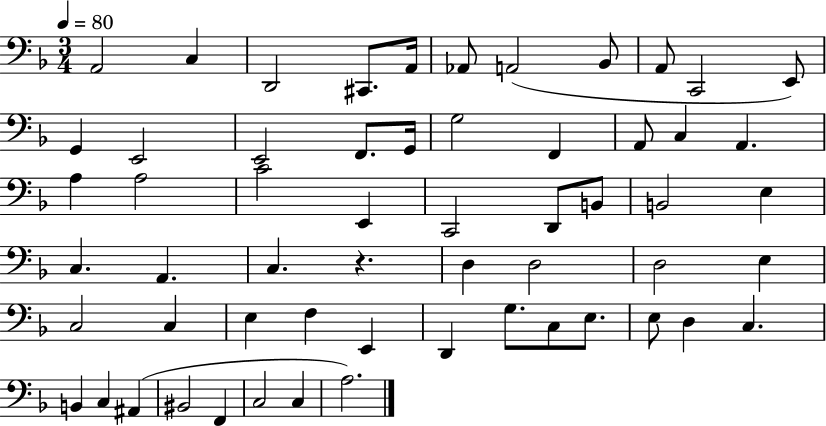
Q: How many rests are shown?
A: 1